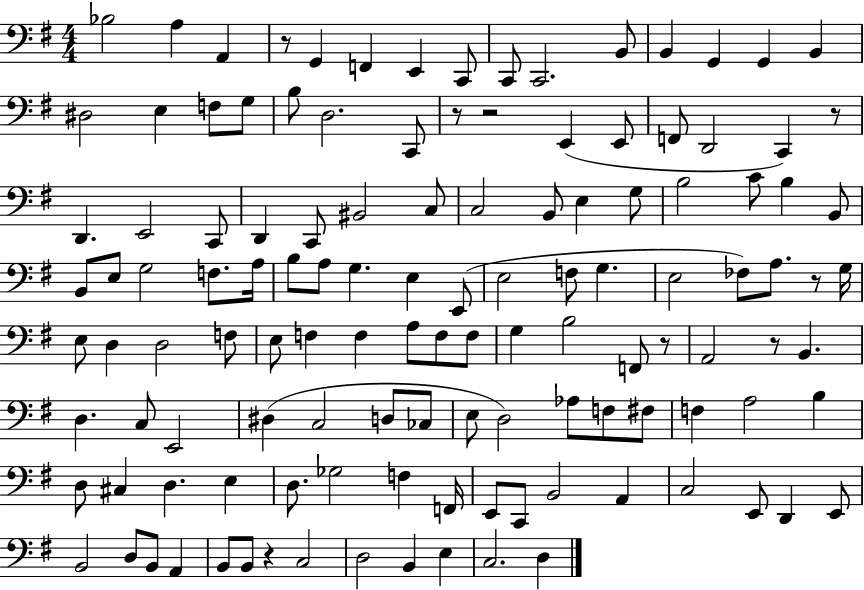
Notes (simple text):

Bb3/h A3/q A2/q R/e G2/q F2/q E2/q C2/e C2/e C2/h. B2/e B2/q G2/q G2/q B2/q D#3/h E3/q F3/e G3/e B3/e D3/h. C2/e R/e R/h E2/q E2/e F2/e D2/h C2/q R/e D2/q. E2/h C2/e D2/q C2/e B#2/h C3/e C3/h B2/e E3/q G3/e B3/h C4/e B3/q B2/e B2/e E3/e G3/h F3/e. A3/s B3/e A3/e G3/q. E3/q E2/e E3/h F3/e G3/q. E3/h Fb3/e A3/e. R/e G3/s E3/e D3/q D3/h F3/e E3/e F3/q F3/q A3/e F3/e F3/e G3/q B3/h F2/e R/e A2/h R/e B2/q. D3/q. C3/e E2/h D#3/q C3/h D3/e Cb3/e E3/e D3/h Ab3/e F3/e F#3/e F3/q A3/h B3/q D3/e C#3/q D3/q. E3/q D3/e. Gb3/h F3/q F2/s E2/e C2/e B2/h A2/q C3/h E2/e D2/q E2/e B2/h D3/e B2/e A2/q B2/e B2/e R/q C3/h D3/h B2/q E3/q C3/h. D3/q